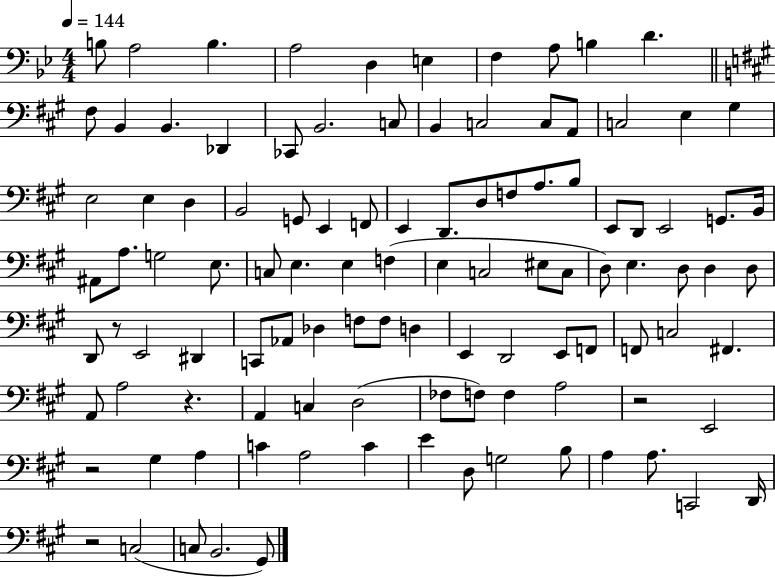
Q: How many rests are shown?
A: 5